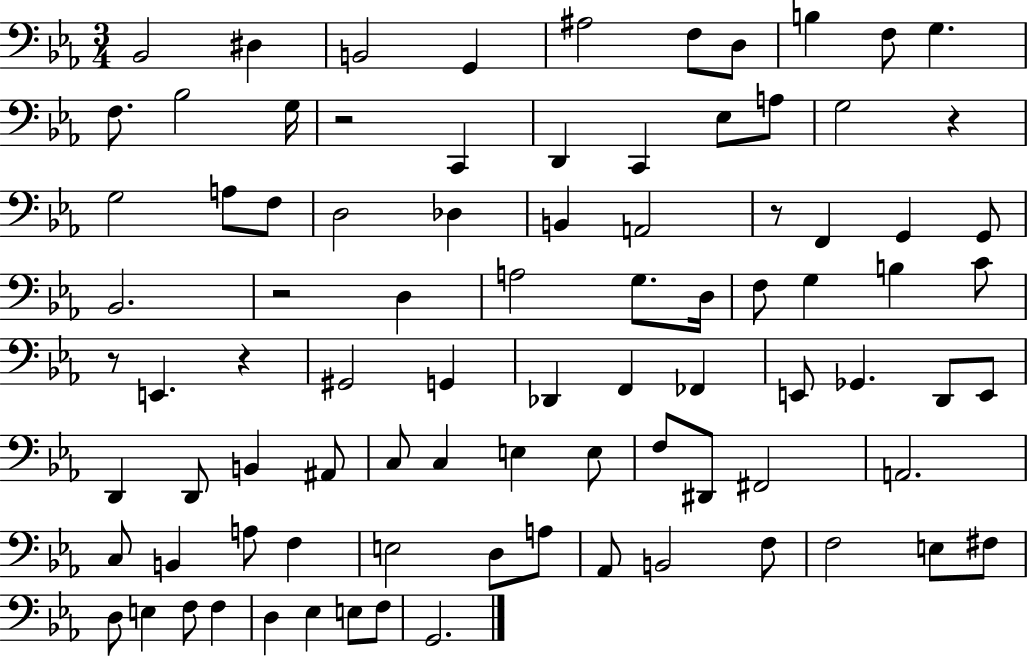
X:1
T:
M:3/4
L:1/8
K:Eb clef=bass
B,,4 ^D,2 | =B,,4 G,,2 | ^A,4 F, D, | =B,2 F, G,3 |
F,3/2 B,4 G,/2 | z4 C,,2 | D,,2 C,,2 E, =A, | G,4 z2 |
G,4 =A, F, | D,4 _D,2 | =B,,2 =A,,4 | z F,,2 G,,2 G,, |
B,,6 | z4 D,2 | =A,4 G,3/2 D,/2 | F, G,2 =B,2 C |
z =E,,3 z2 | ^G,,4 =G,,2 | _D,,2 F,,2 _F,,2 | =E,, _G,,3 D,, =E,, |
D,,2 D,, =B,,2 ^A,, | C, C,2 =E,2 =E, | F, ^D,, ^F,,4 | =A,,6 |
C, =B,,2 =A, F,2 | =E,4 D, =A, | A,, =B,,4 F, | F,4 =E, ^F, |
D, =E,2 F, F,2 | D,2 E,2 =E, F, | G,,6 |]